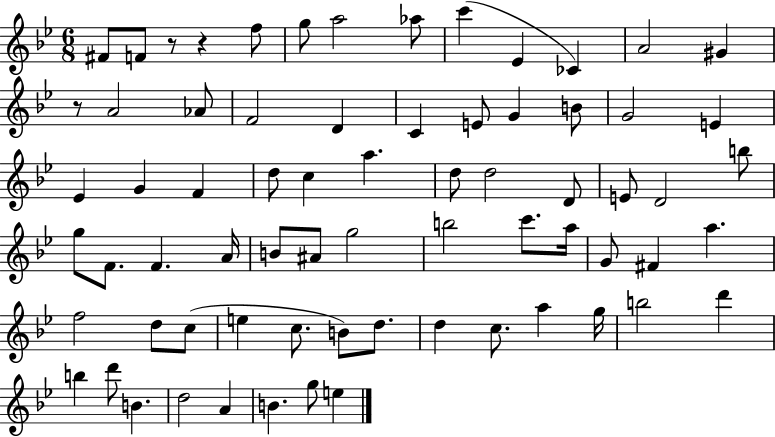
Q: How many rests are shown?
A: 3